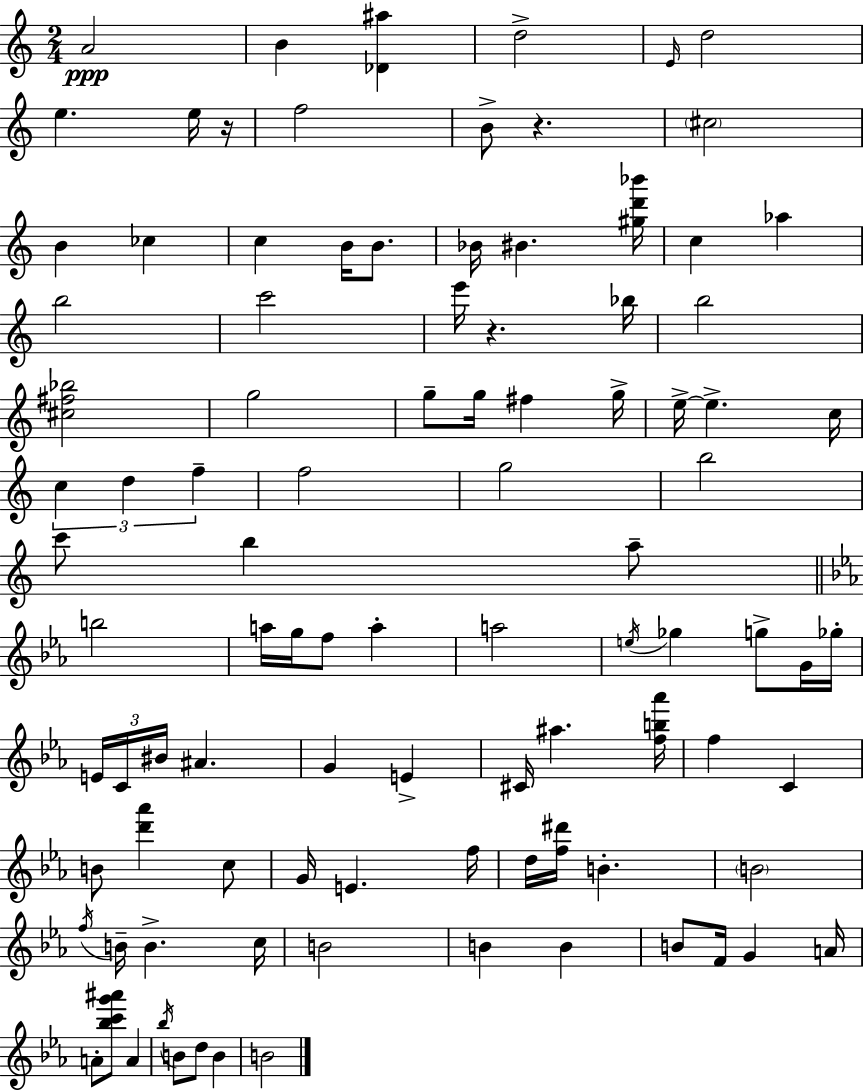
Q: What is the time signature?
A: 2/4